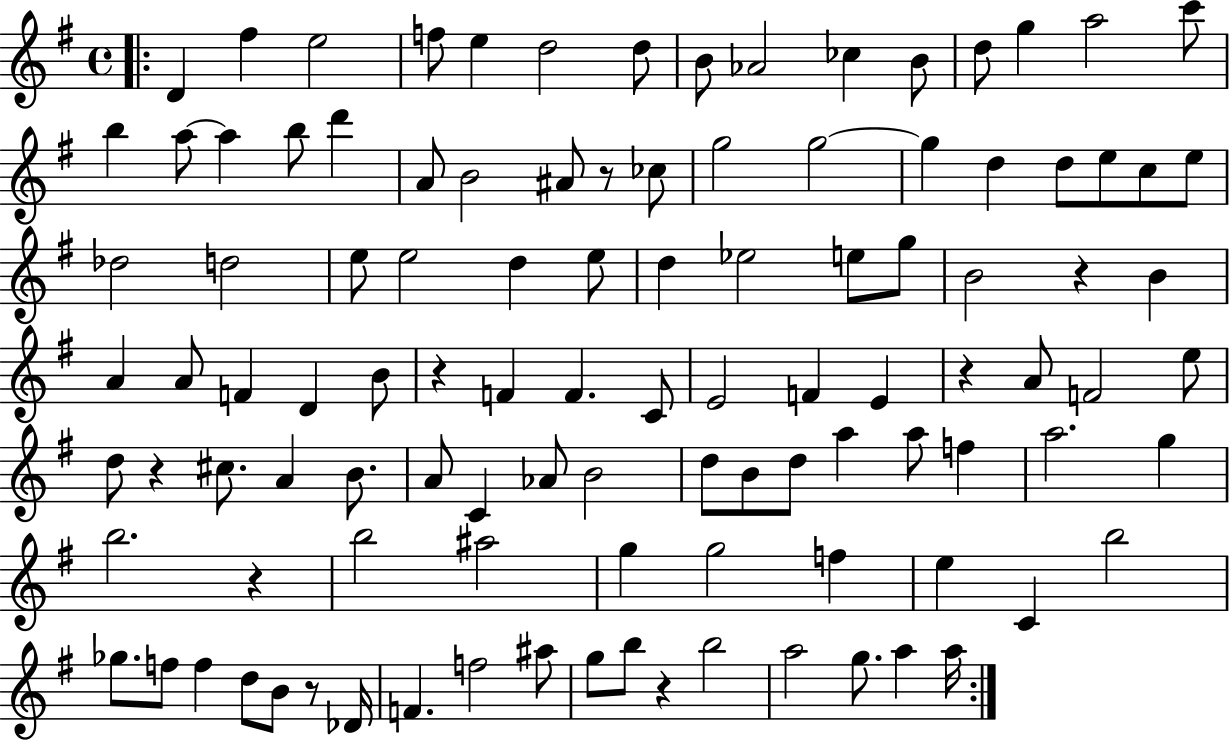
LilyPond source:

{
  \clef treble
  \time 4/4
  \defaultTimeSignature
  \key g \major
  \repeat volta 2 { \bar ".|:" d'4 fis''4 e''2 | f''8 e''4 d''2 d''8 | b'8 aes'2 ces''4 b'8 | d''8 g''4 a''2 c'''8 | \break b''4 a''8~ a''4 b''8 d'''4 | a'8 b'2 ais'8 r8 ces''8 | g''2 g''2~ | g''4 d''4 d''8 e''8 c''8 e''8 | \break des''2 d''2 | e''8 e''2 d''4 e''8 | d''4 ees''2 e''8 g''8 | b'2 r4 b'4 | \break a'4 a'8 f'4 d'4 b'8 | r4 f'4 f'4. c'8 | e'2 f'4 e'4 | r4 a'8 f'2 e''8 | \break d''8 r4 cis''8. a'4 b'8. | a'8 c'4 aes'8 b'2 | d''8 b'8 d''8 a''4 a''8 f''4 | a''2. g''4 | \break b''2. r4 | b''2 ais''2 | g''4 g''2 f''4 | e''4 c'4 b''2 | \break ges''8. f''8 f''4 d''8 b'8 r8 des'16 | f'4. f''2 ais''8 | g''8 b''8 r4 b''2 | a''2 g''8. a''4 a''16 | \break }
}